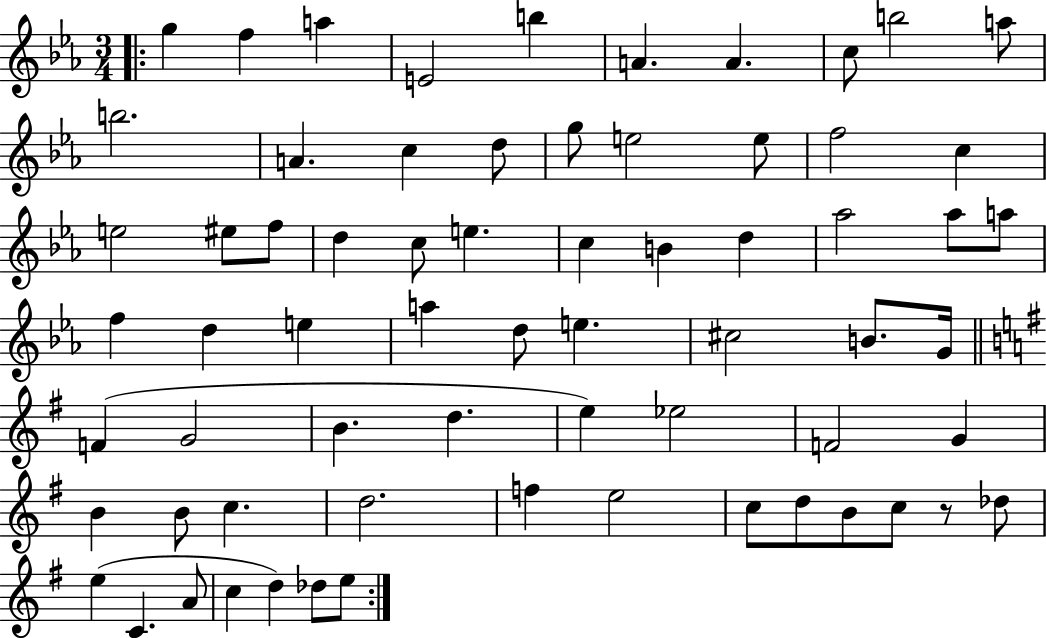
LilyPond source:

{
  \clef treble
  \numericTimeSignature
  \time 3/4
  \key ees \major
  \repeat volta 2 { \bar ".|:" g''4 f''4 a''4 | e'2 b''4 | a'4. a'4. | c''8 b''2 a''8 | \break b''2. | a'4. c''4 d''8 | g''8 e''2 e''8 | f''2 c''4 | \break e''2 eis''8 f''8 | d''4 c''8 e''4. | c''4 b'4 d''4 | aes''2 aes''8 a''8 | \break f''4 d''4 e''4 | a''4 d''8 e''4. | cis''2 b'8. g'16 | \bar "||" \break \key e \minor f'4( g'2 | b'4. d''4. | e''4) ees''2 | f'2 g'4 | \break b'4 b'8 c''4. | d''2. | f''4 e''2 | c''8 d''8 b'8 c''8 r8 des''8 | \break e''4( c'4. a'8 | c''4 d''4) des''8 e''8 | }
}